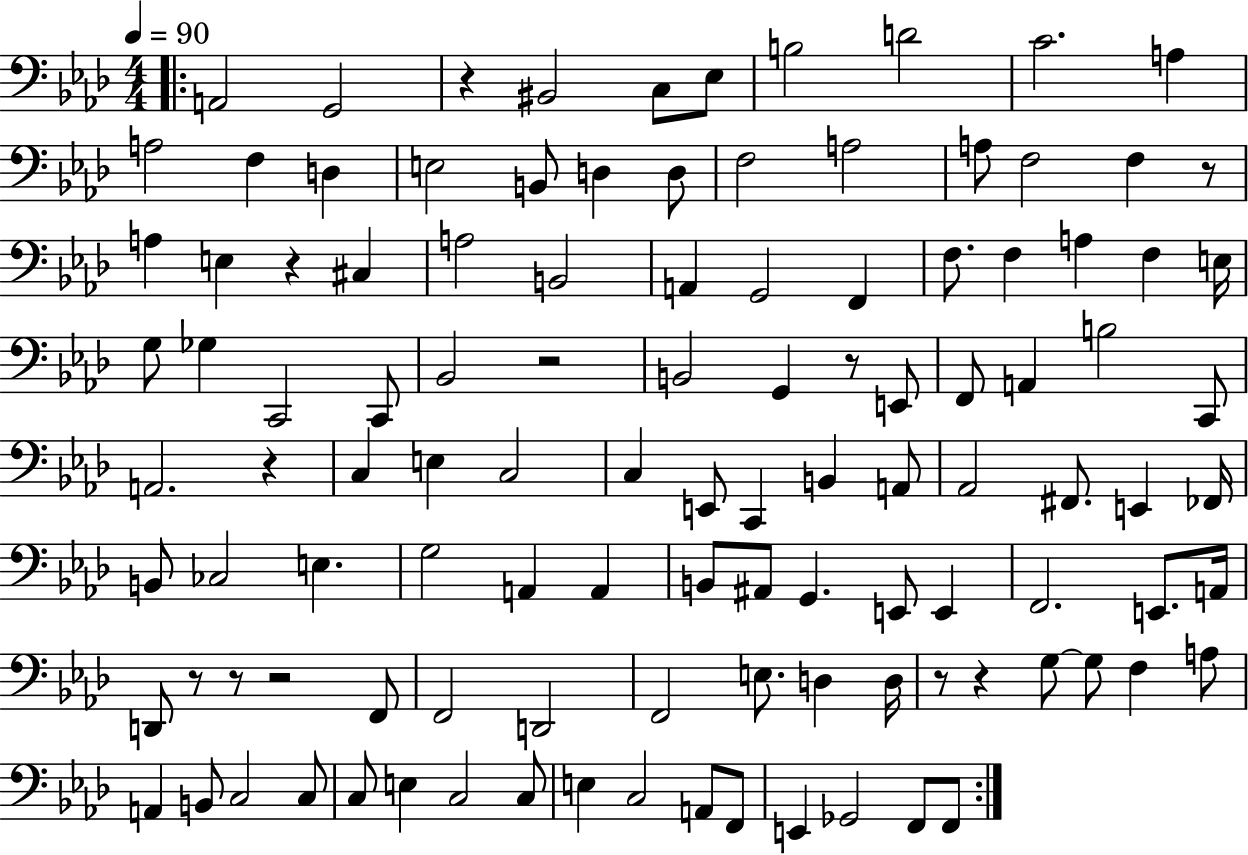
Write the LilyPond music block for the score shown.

{
  \clef bass
  \numericTimeSignature
  \time 4/4
  \key aes \major
  \tempo 4 = 90
  \repeat volta 2 { \bar ".|:" a,2 g,2 | r4 bis,2 c8 ees8 | b2 d'2 | c'2. a4 | \break a2 f4 d4 | e2 b,8 d4 d8 | f2 a2 | a8 f2 f4 r8 | \break a4 e4 r4 cis4 | a2 b,2 | a,4 g,2 f,4 | f8. f4 a4 f4 e16 | \break g8 ges4 c,2 c,8 | bes,2 r2 | b,2 g,4 r8 e,8 | f,8 a,4 b2 c,8 | \break a,2. r4 | c4 e4 c2 | c4 e,8 c,4 b,4 a,8 | aes,2 fis,8. e,4 fes,16 | \break b,8 ces2 e4. | g2 a,4 a,4 | b,8 ais,8 g,4. e,8 e,4 | f,2. e,8. a,16 | \break d,8 r8 r8 r2 f,8 | f,2 d,2 | f,2 e8. d4 d16 | r8 r4 g8~ g8 f4 a8 | \break a,4 b,8 c2 c8 | c8 e4 c2 c8 | e4 c2 a,8 f,8 | e,4 ges,2 f,8 f,8 | \break }
}